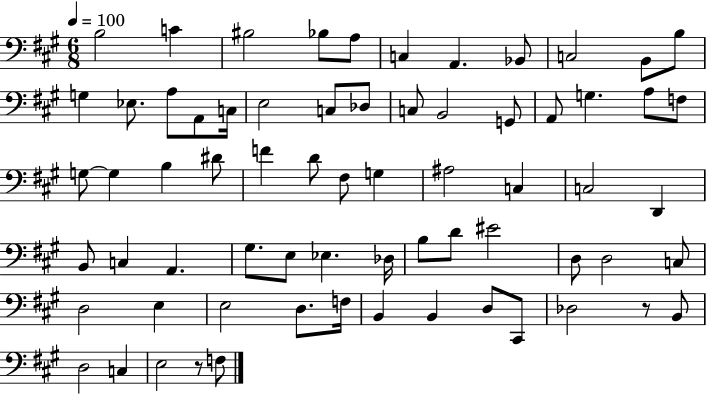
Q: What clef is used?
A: bass